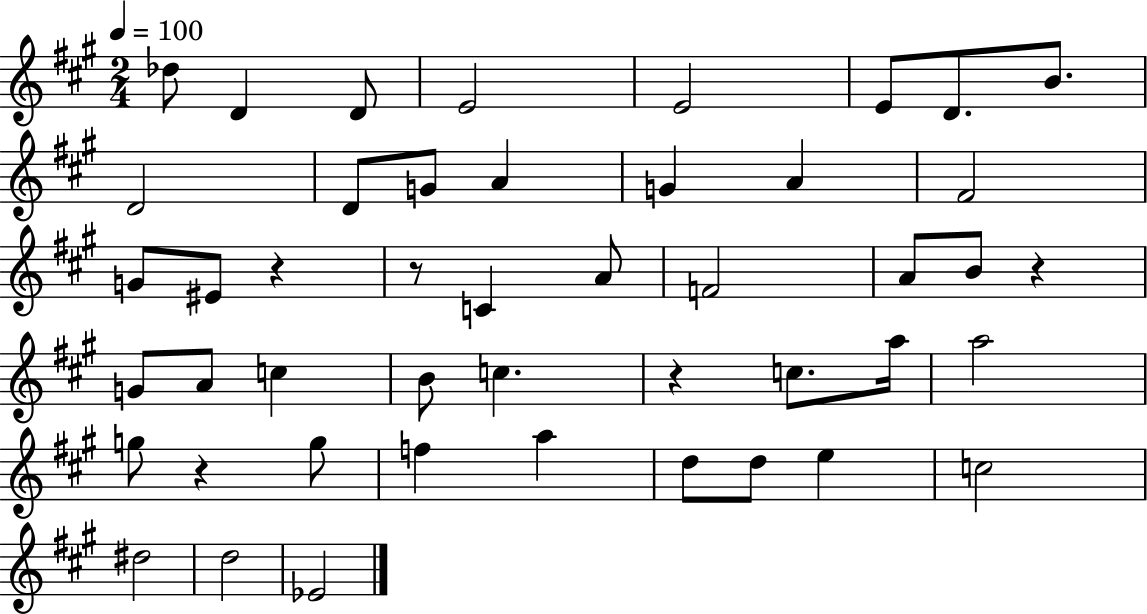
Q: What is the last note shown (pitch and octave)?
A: Eb4